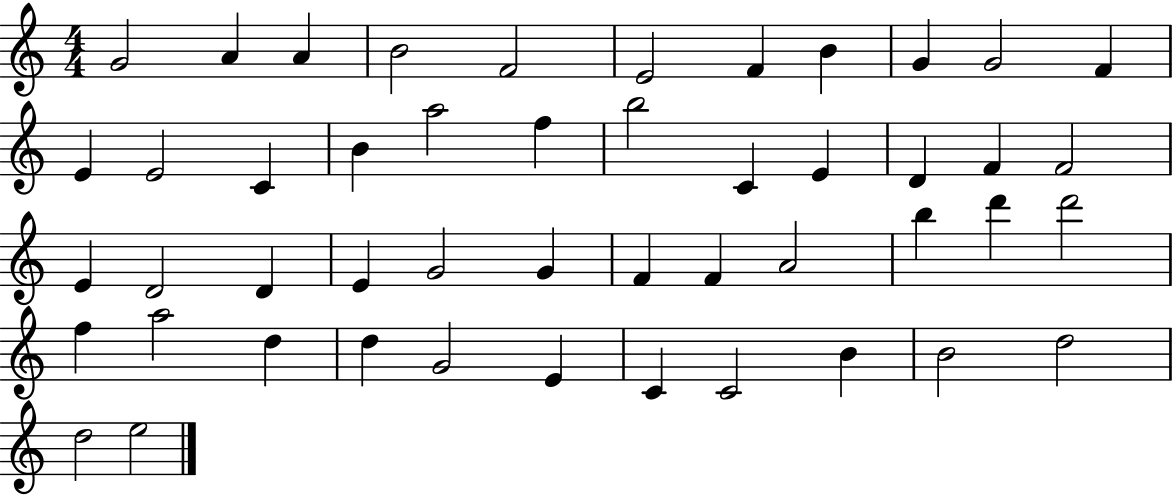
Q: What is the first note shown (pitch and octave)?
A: G4